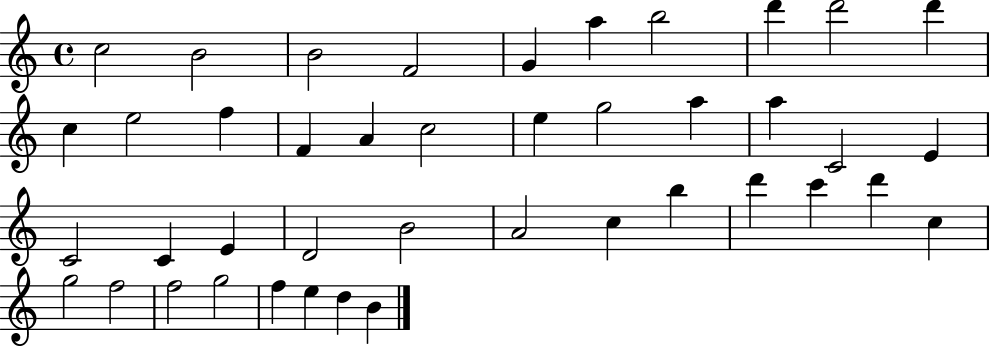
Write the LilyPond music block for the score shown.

{
  \clef treble
  \time 4/4
  \defaultTimeSignature
  \key c \major
  c''2 b'2 | b'2 f'2 | g'4 a''4 b''2 | d'''4 d'''2 d'''4 | \break c''4 e''2 f''4 | f'4 a'4 c''2 | e''4 g''2 a''4 | a''4 c'2 e'4 | \break c'2 c'4 e'4 | d'2 b'2 | a'2 c''4 b''4 | d'''4 c'''4 d'''4 c''4 | \break g''2 f''2 | f''2 g''2 | f''4 e''4 d''4 b'4 | \bar "|."
}